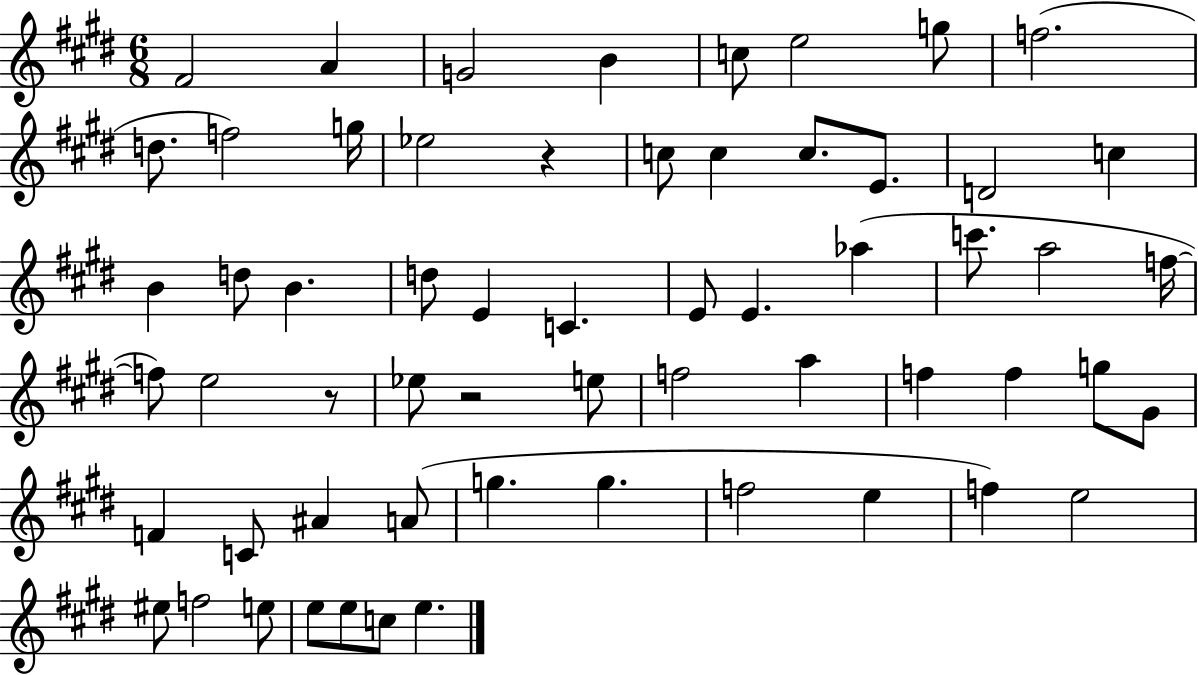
{
  \clef treble
  \numericTimeSignature
  \time 6/8
  \key e \major
  fis'2 a'4 | g'2 b'4 | c''8 e''2 g''8 | f''2.( | \break d''8. f''2) g''16 | ees''2 r4 | c''8 c''4 c''8. e'8. | d'2 c''4 | \break b'4 d''8 b'4. | d''8 e'4 c'4. | e'8 e'4. aes''4( | c'''8. a''2 f''16~ | \break f''8) e''2 r8 | ees''8 r2 e''8 | f''2 a''4 | f''4 f''4 g''8 gis'8 | \break f'4 c'8 ais'4 a'8( | g''4. g''4. | f''2 e''4 | f''4) e''2 | \break eis''8 f''2 e''8 | e''8 e''8 c''8 e''4. | \bar "|."
}